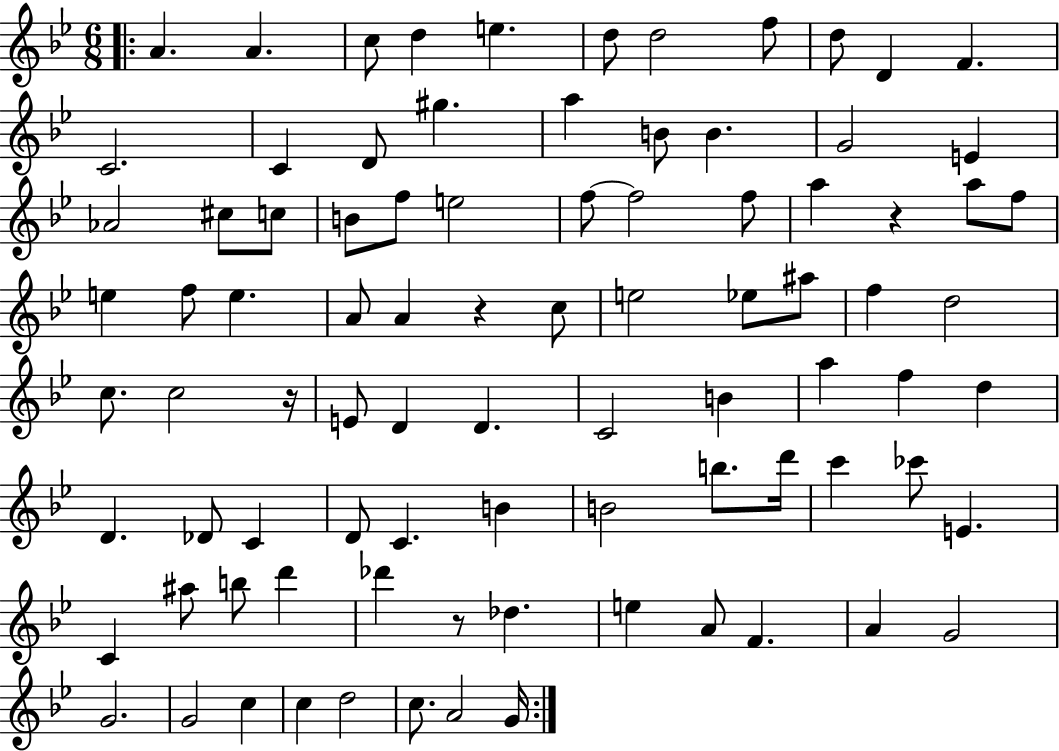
A4/q. A4/q. C5/e D5/q E5/q. D5/e D5/h F5/e D5/e D4/q F4/q. C4/h. C4/q D4/e G#5/q. A5/q B4/e B4/q. G4/h E4/q Ab4/h C#5/e C5/e B4/e F5/e E5/h F5/e F5/h F5/e A5/q R/q A5/e F5/e E5/q F5/e E5/q. A4/e A4/q R/q C5/e E5/h Eb5/e A#5/e F5/q D5/h C5/e. C5/h R/s E4/e D4/q D4/q. C4/h B4/q A5/q F5/q D5/q D4/q. Db4/e C4/q D4/e C4/q. B4/q B4/h B5/e. D6/s C6/q Cb6/e E4/q. C4/q A#5/e B5/e D6/q Db6/q R/e Db5/q. E5/q A4/e F4/q. A4/q G4/h G4/h. G4/h C5/q C5/q D5/h C5/e. A4/h G4/s